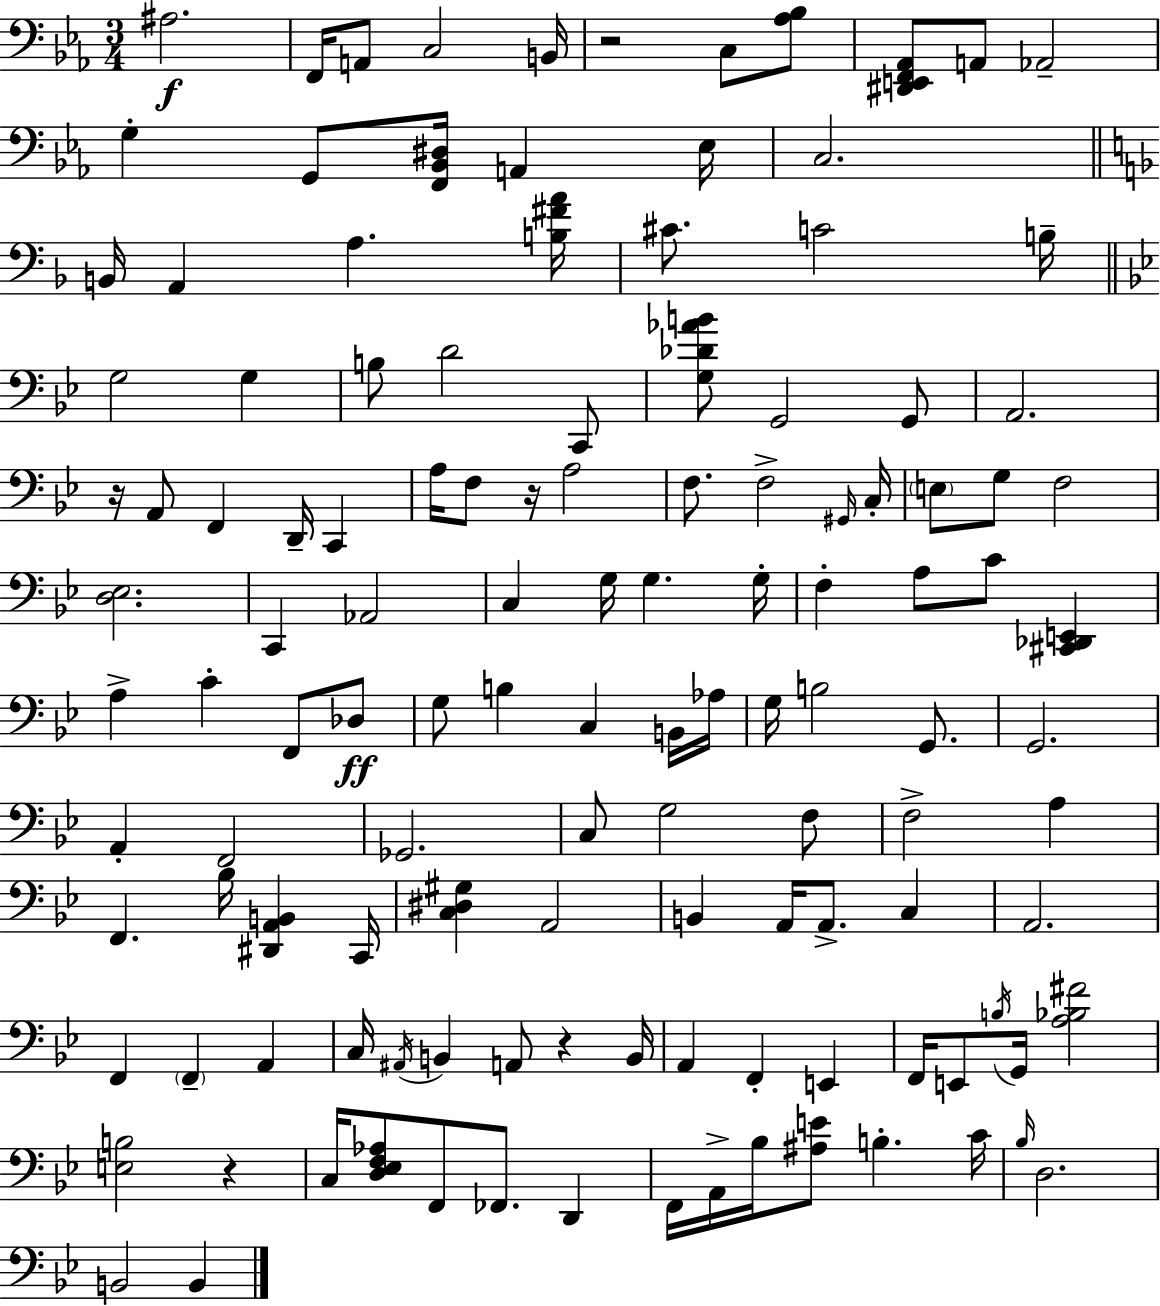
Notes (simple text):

A#3/h. F2/s A2/e C3/h B2/s R/h C3/e [Ab3,Bb3]/e [D#2,E2,F2,Ab2]/e A2/e Ab2/h G3/q G2/e [F2,Bb2,D#3]/s A2/q Eb3/s C3/h. B2/s A2/q A3/q. [B3,F#4,A4]/s C#4/e. C4/h B3/s G3/h G3/q B3/e D4/h C2/e [G3,Db4,Ab4,B4]/e G2/h G2/e A2/h. R/s A2/e F2/q D2/s C2/q A3/s F3/e R/s A3/h F3/e. F3/h {G#2/s} C3/s E3/e G3/e F3/h [D3,Eb3]/h. C2/q Ab2/h C3/q G3/s G3/q. G3/s F3/q A3/e C4/e [C#2,Db2,E2]/q A3/q C4/q F2/e Db3/e G3/e B3/q C3/q B2/s Ab3/s G3/s B3/h G2/e. G2/h. A2/q F2/h Gb2/h. C3/e G3/h F3/e F3/h A3/q F2/q. Bb3/s [D#2,A2,B2]/q C2/s [C3,D#3,G#3]/q A2/h B2/q A2/s A2/e. C3/q A2/h. F2/q F2/q A2/q C3/s {A#2/s} B2/q A2/e R/q B2/s A2/q F2/q E2/q F2/s E2/e {B3/s} G2/s [A3,Bb3,F#4]/h [E3,B3]/h R/q C3/s [D3,Eb3,F3,Ab3]/e F2/e Fb2/e. D2/q F2/s A2/s Bb3/s [A#3,E4]/e B3/q. C4/s {Bb3/s} D3/h. B2/h B2/q